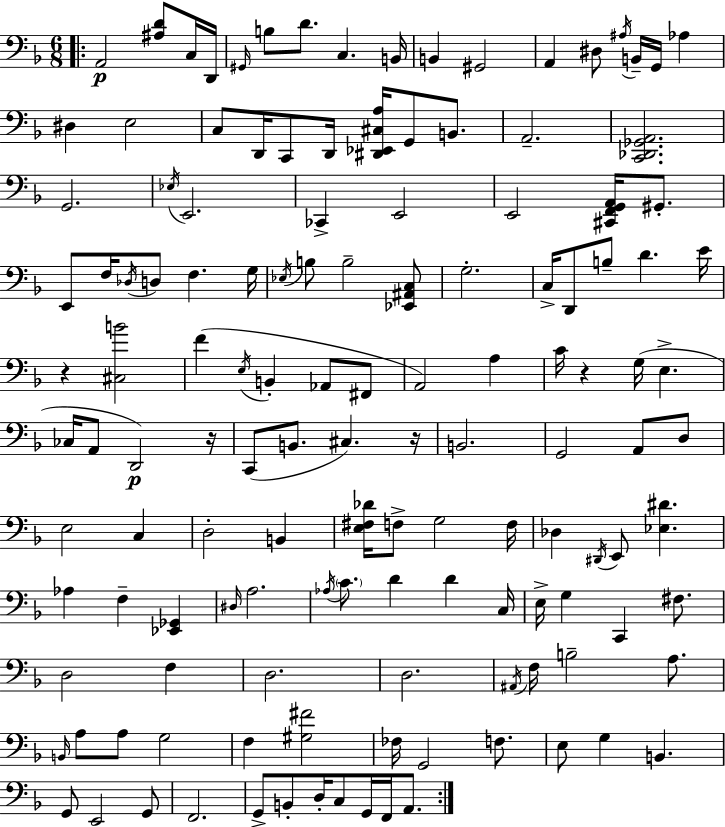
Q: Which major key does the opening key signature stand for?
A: F major